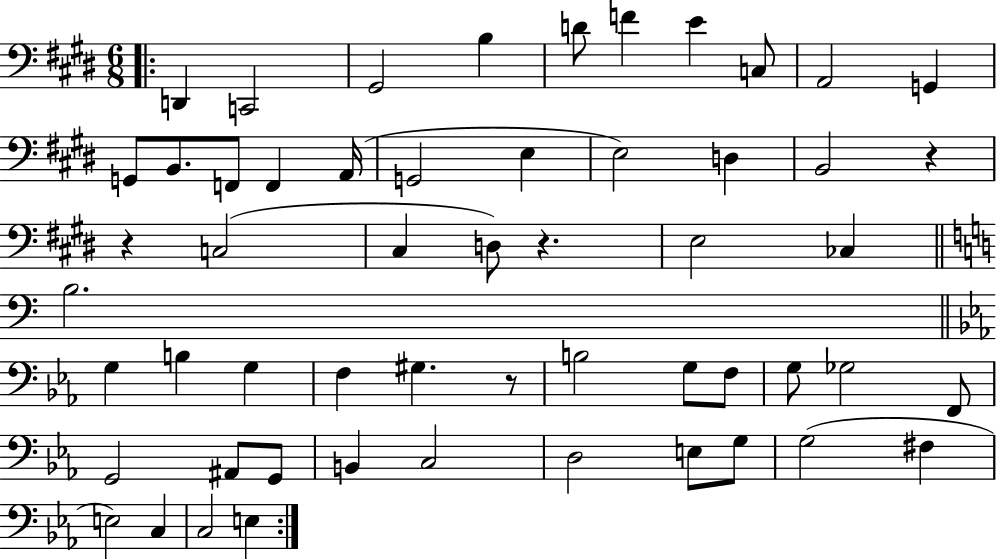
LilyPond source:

{
  \clef bass
  \numericTimeSignature
  \time 6/8
  \key e \major
  \repeat volta 2 { \bar ".|:" d,4 c,2 | gis,2 b4 | d'8 f'4 e'4 c8 | a,2 g,4 | \break g,8 b,8. f,8 f,4 a,16( | g,2 e4 | e2) d4 | b,2 r4 | \break r4 c2( | cis4 d8) r4. | e2 ces4 | \bar "||" \break \key a \minor b2. | \bar "||" \break \key ees \major g4 b4 g4 | f4 gis4. r8 | b2 g8 f8 | g8 ges2 f,8 | \break g,2 ais,8 g,8 | b,4 c2 | d2 e8 g8 | g2( fis4 | \break e2) c4 | c2 e4 | }
}